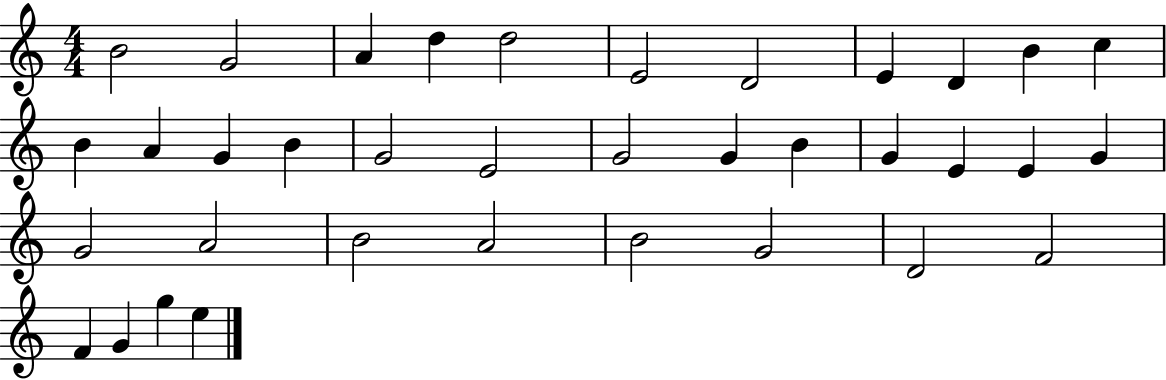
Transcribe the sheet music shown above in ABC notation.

X:1
T:
M:4/4
L:1/8
K:C
B4 G4 | A2 d2 d4 | E4 D4 | E2 D2 B2 c2 |
B2 A2 G2 B2 | G4 E4 | G4 G2 B2 | G2 E2 E2 G2 |
G4 A4 | B4 A4 | B4 G4 | D4 F4 |
F2 G2 g2 e2 |]